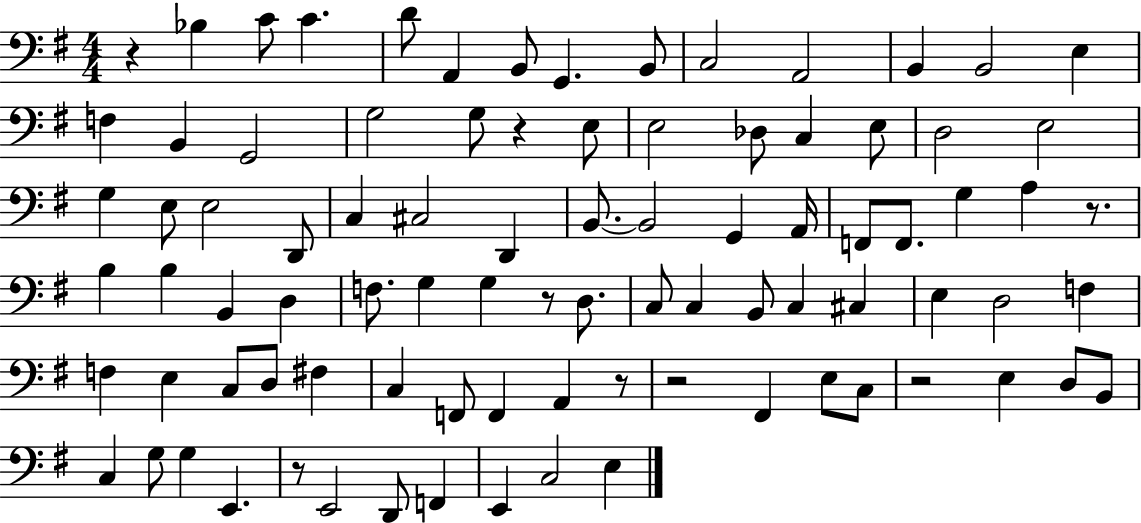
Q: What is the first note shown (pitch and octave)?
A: Bb3